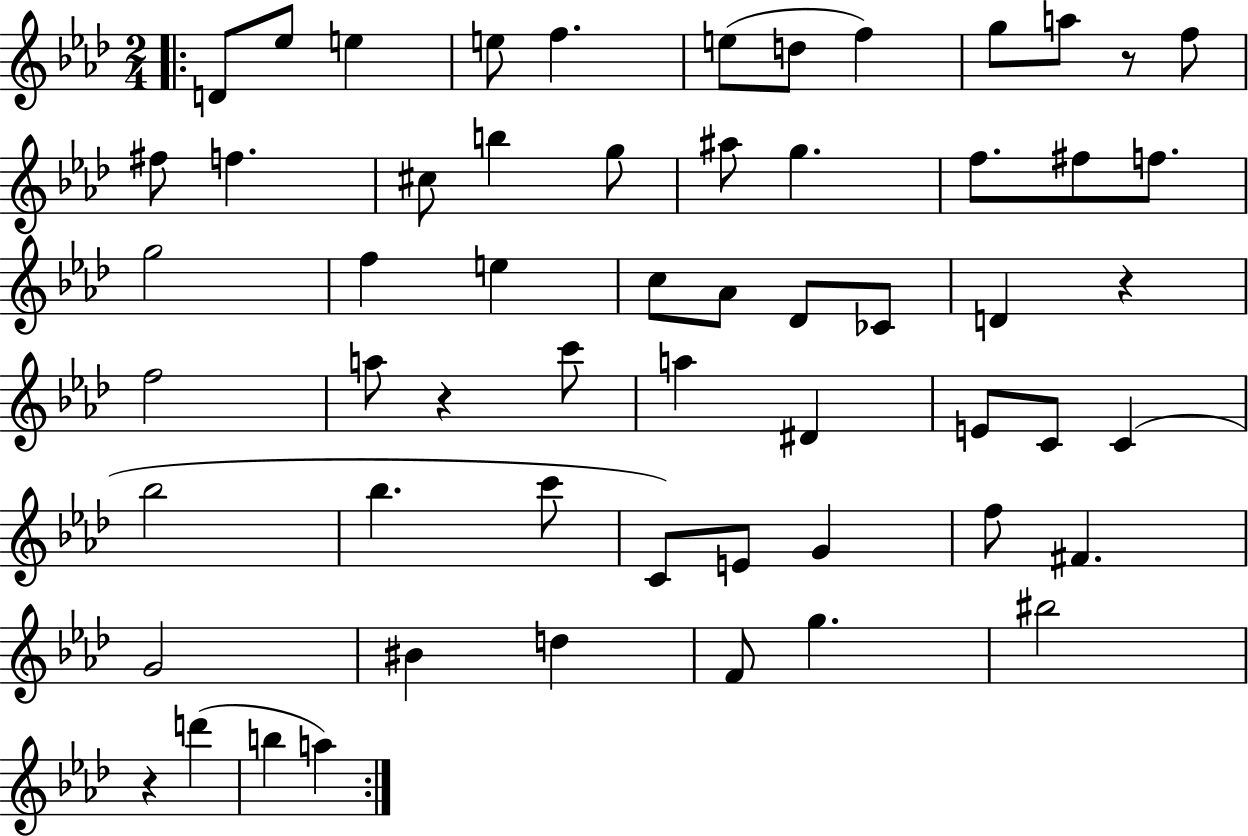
{
  \clef treble
  \numericTimeSignature
  \time 2/4
  \key aes \major
  \repeat volta 2 { \bar ".|:" d'8 ees''8 e''4 | e''8 f''4. | e''8( d''8 f''4) | g''8 a''8 r8 f''8 | \break fis''8 f''4. | cis''8 b''4 g''8 | ais''8 g''4. | f''8. fis''8 f''8. | \break g''2 | f''4 e''4 | c''8 aes'8 des'8 ces'8 | d'4 r4 | \break f''2 | a''8 r4 c'''8 | a''4 dis'4 | e'8 c'8 c'4( | \break bes''2 | bes''4. c'''8 | c'8) e'8 g'4 | f''8 fis'4. | \break g'2 | bis'4 d''4 | f'8 g''4. | bis''2 | \break r4 d'''4( | b''4 a''4) | }
}